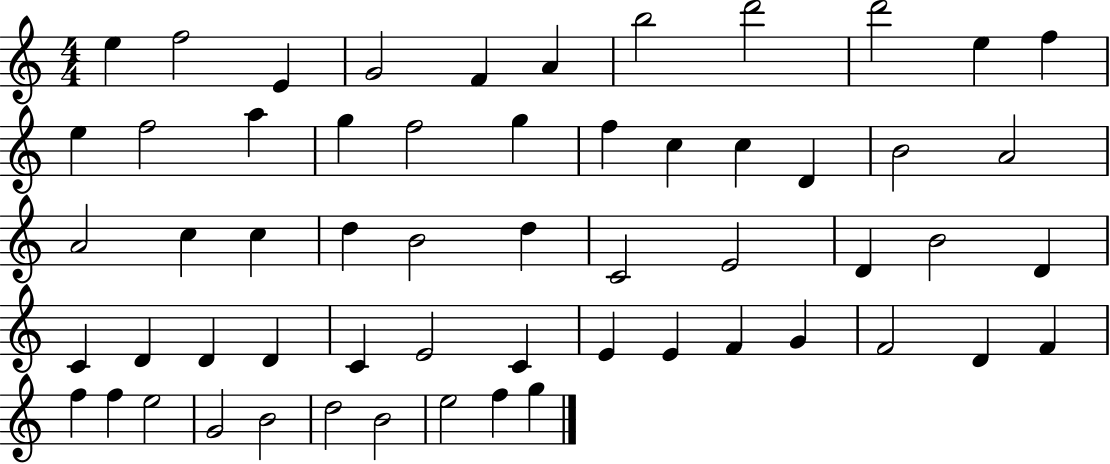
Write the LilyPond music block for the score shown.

{
  \clef treble
  \numericTimeSignature
  \time 4/4
  \key c \major
  e''4 f''2 e'4 | g'2 f'4 a'4 | b''2 d'''2 | d'''2 e''4 f''4 | \break e''4 f''2 a''4 | g''4 f''2 g''4 | f''4 c''4 c''4 d'4 | b'2 a'2 | \break a'2 c''4 c''4 | d''4 b'2 d''4 | c'2 e'2 | d'4 b'2 d'4 | \break c'4 d'4 d'4 d'4 | c'4 e'2 c'4 | e'4 e'4 f'4 g'4 | f'2 d'4 f'4 | \break f''4 f''4 e''2 | g'2 b'2 | d''2 b'2 | e''2 f''4 g''4 | \break \bar "|."
}